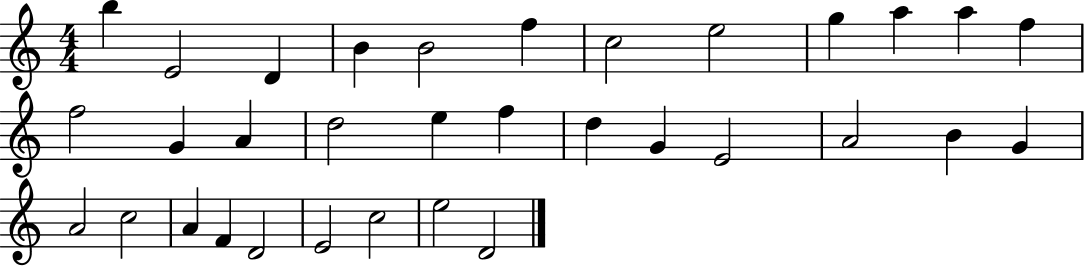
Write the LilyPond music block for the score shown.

{
  \clef treble
  \numericTimeSignature
  \time 4/4
  \key c \major
  b''4 e'2 d'4 | b'4 b'2 f''4 | c''2 e''2 | g''4 a''4 a''4 f''4 | \break f''2 g'4 a'4 | d''2 e''4 f''4 | d''4 g'4 e'2 | a'2 b'4 g'4 | \break a'2 c''2 | a'4 f'4 d'2 | e'2 c''2 | e''2 d'2 | \break \bar "|."
}